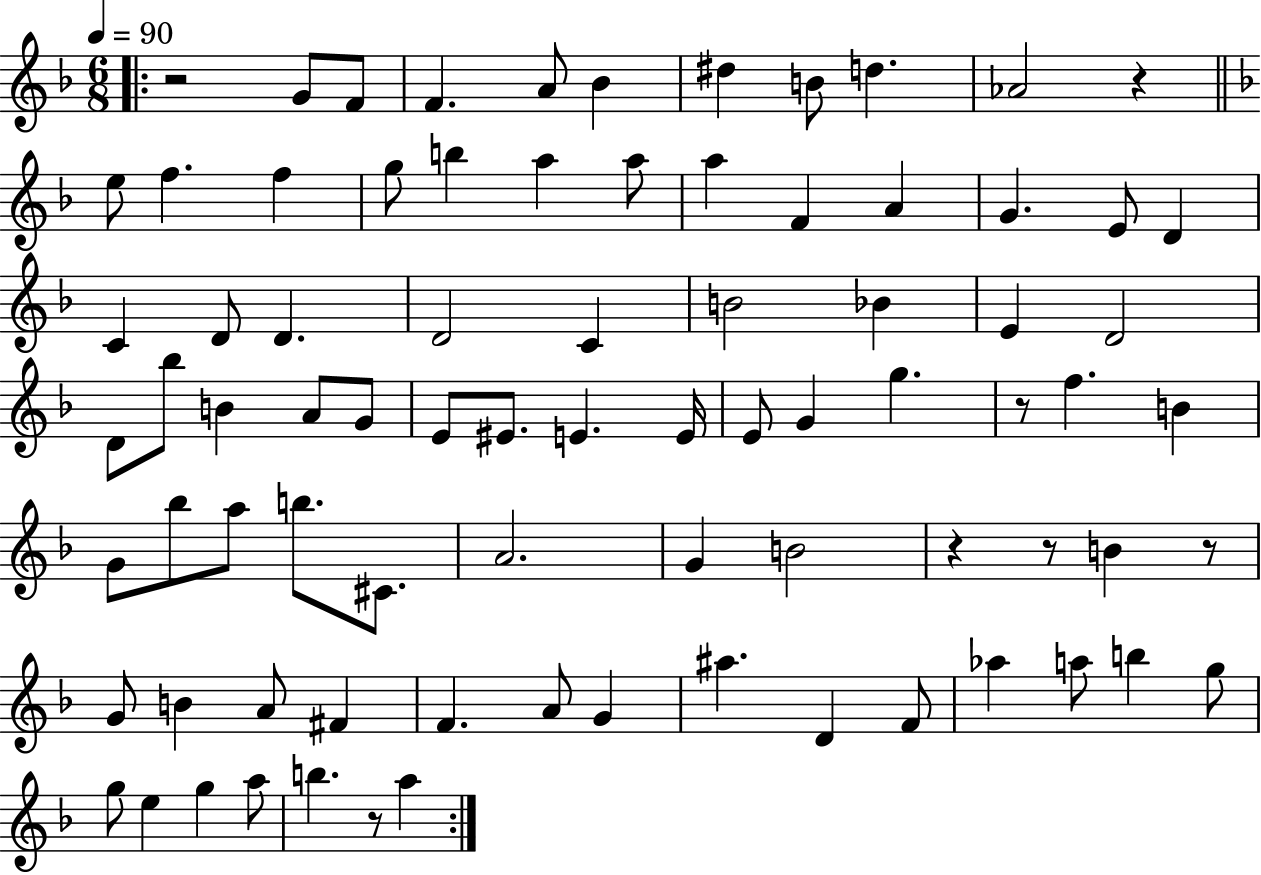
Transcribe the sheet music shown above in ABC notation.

X:1
T:
M:6/8
L:1/8
Q:1/4=90
K:F
|: z4 G F | F3 A B2 | ^d2 =B =d3 | _A4 z2 ||
K:F
e f3 f2 | g =b2 a2 a | a2 F2 A2 | G3 E D2 |
C2 D D3 | D4 C2 | =B4 _B2 | E2 D4 |
D b =B2 A G | E ^E3/2 =E3 =E/2 | E G2 g3 | z f3 =B2 |
G b a =b3/2 ^C3/2 | A6 | G2 =B4 | z2 z =B2 z |
G =B2 A ^F2 | F3 A G2 | ^a3 D2 F | _a2 =a =b2 g |
g e2 g2 a | =b3 z a2 :|